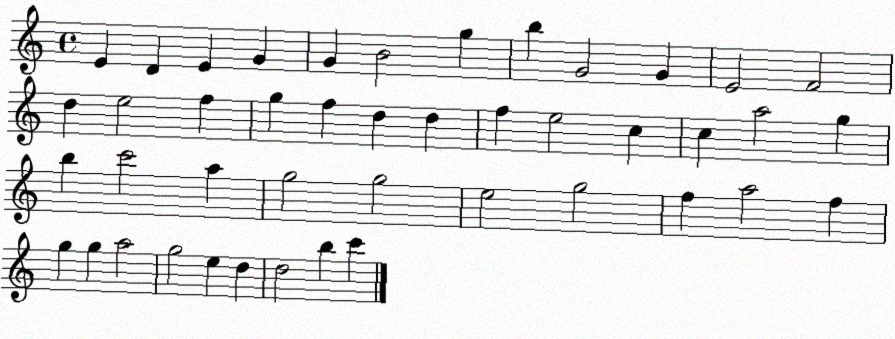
X:1
T:
M:C
L:1/8
K:C
E2 D2 E2 G2 | G2 B4 g2 | b2 G4 G2 | E4 F4 |
d2 e4 f2 | g2 f2 d2 d2 | f2 e4 c2 | c2 a4 g2 |
b2 c'4 a2 | g4 g4 | e4 g4 | f2 a4 f2 |
g2 g2 a4 | g4 e2 d2 | d4 b2 c'2 |]